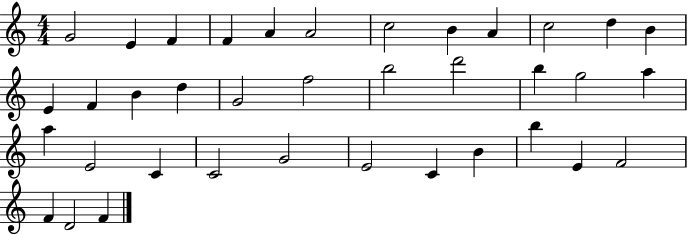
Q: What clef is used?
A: treble